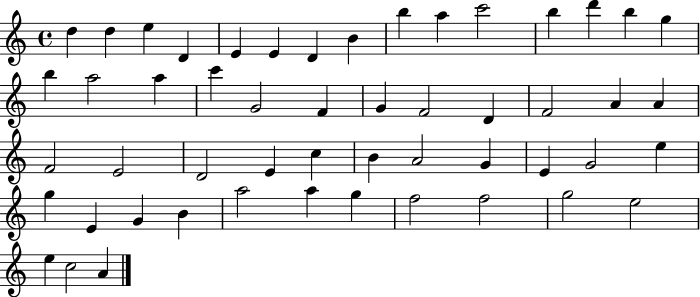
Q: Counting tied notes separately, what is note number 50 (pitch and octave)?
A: E5